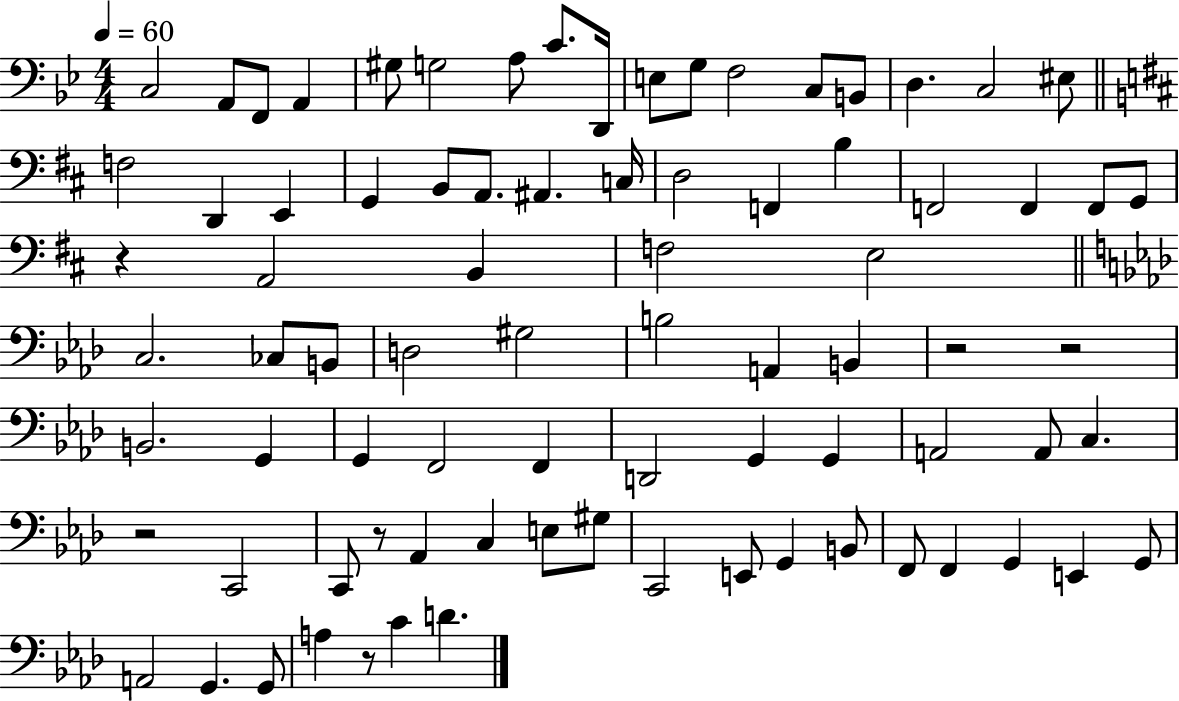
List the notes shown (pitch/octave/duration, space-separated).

C3/h A2/e F2/e A2/q G#3/e G3/h A3/e C4/e. D2/s E3/e G3/e F3/h C3/e B2/e D3/q. C3/h E#3/e F3/h D2/q E2/q G2/q B2/e A2/e. A#2/q. C3/s D3/h F2/q B3/q F2/h F2/q F2/e G2/e R/q A2/h B2/q F3/h E3/h C3/h. Cb3/e B2/e D3/h G#3/h B3/h A2/q B2/q R/h R/h B2/h. G2/q G2/q F2/h F2/q D2/h G2/q G2/q A2/h A2/e C3/q. R/h C2/h C2/e R/e Ab2/q C3/q E3/e G#3/e C2/h E2/e G2/q B2/e F2/e F2/q G2/q E2/q G2/e A2/h G2/q. G2/e A3/q R/e C4/q D4/q.